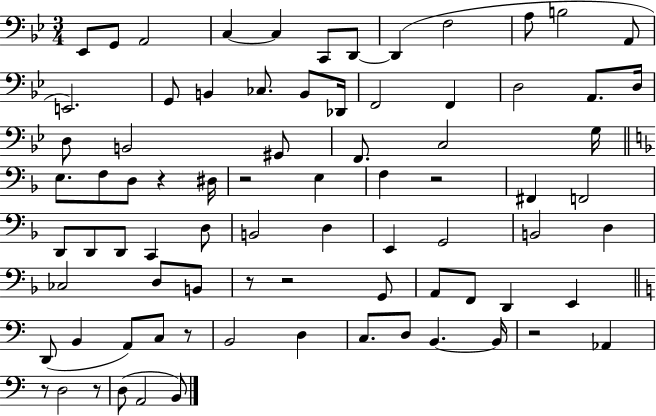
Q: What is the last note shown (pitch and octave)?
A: B2